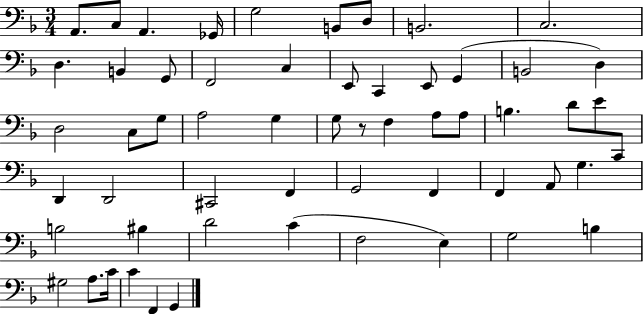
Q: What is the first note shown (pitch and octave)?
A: A2